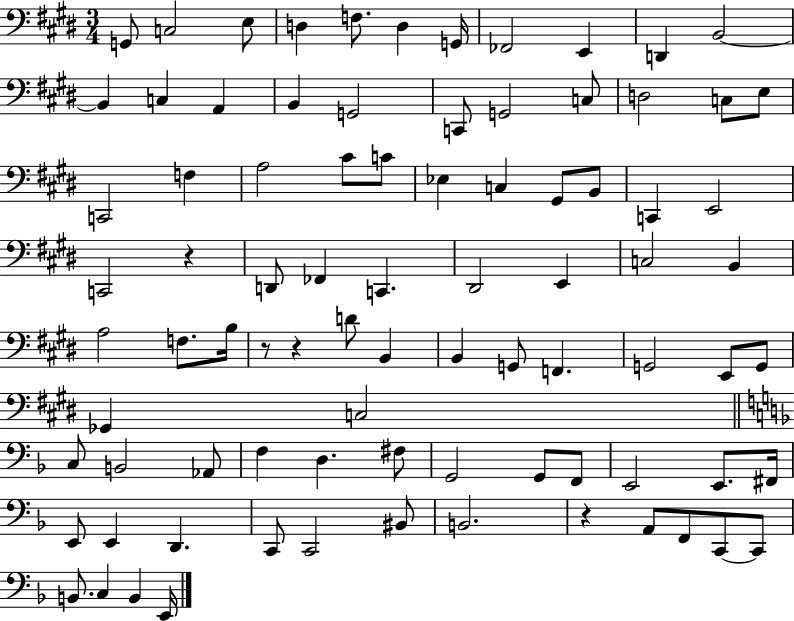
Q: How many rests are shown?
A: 4